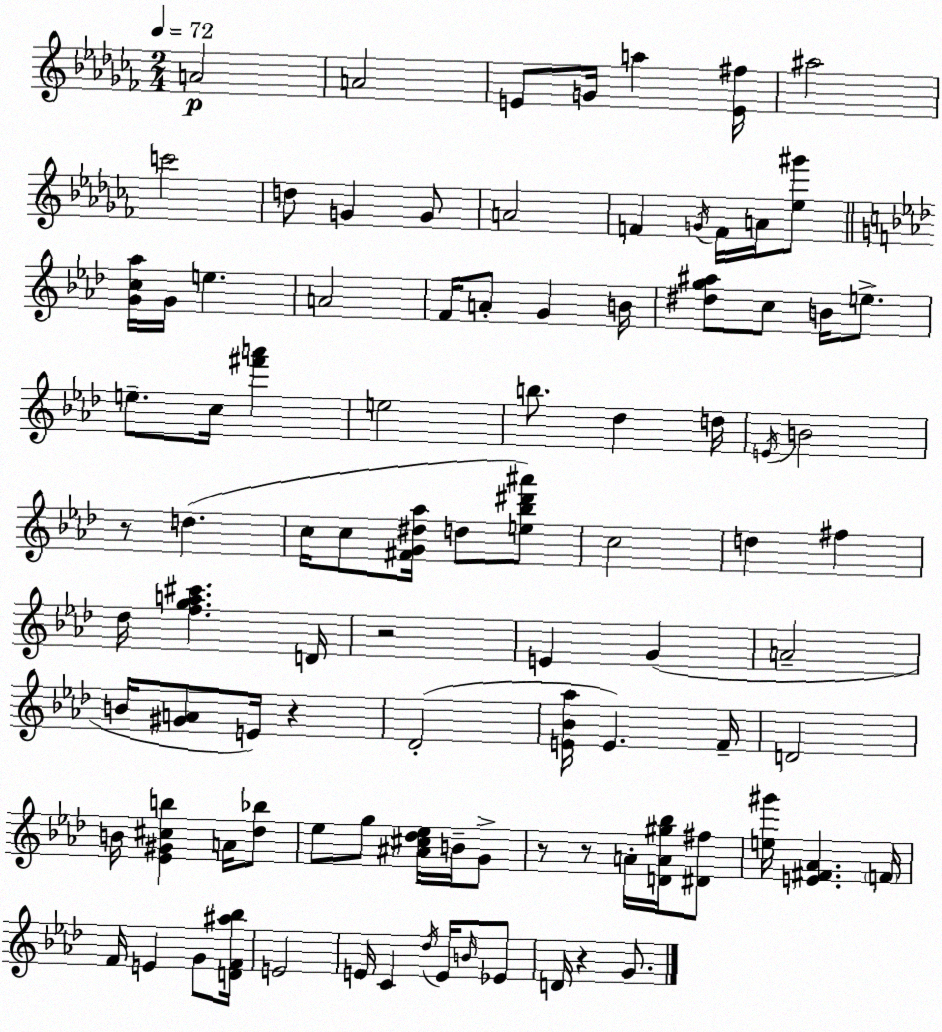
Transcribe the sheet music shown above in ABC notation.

X:1
T:
M:2/4
L:1/8
Q:1/4=72
K:Abm
!p!=A4 | =A4 | =E =G/2 =a2 [=E^f]/2 | ^a4 |
=c'4 | =d =G2 =G | =A4 | =F2 {/=G/2} =F/2 =A/2 [e^g'] ||
K:Ab
[Gca]/2 G/2 =e3 | =A4 | F/2 .=A G2 =B/2 | [^dg^a] c =B/2 !accent!=e3/2 |
!tenuto!=e3/2 c/2 [^f'=a']2 | =e4 | =b3/2 d2 =d/2 | {/=E/2} =B4 |
z (=d3 | c/2 c [^FG^da]/2 =d [=eb^d'^a']) | c4 | =d2 ^f2 |
d/2 [fg=a^c']3 =D/2 | z4 | =E2 (G2 | !tenuto!=A4 |
=B/2 [^G=A] =E/2) z2 | (.D4 | [=EBa]/2 =E3) !tenuto!F/2 | =D4 |
=B/2 [E^G^c=b]2 =A/2 [d_b] | e g [^A^cde]/2 !tenuto!=B/2 !accent!G | z z .=A/2 [=D=A^gb]/2 [^D^f] | [=e^g']/2 [=E^FA]3 =F/2 |
F/2 =E2 G [=DF^ab]/2 | =E4 | =E/2 C2 {/d/2} =E/2 {=B/2} _E | =D/2 z2 G3/2 |]